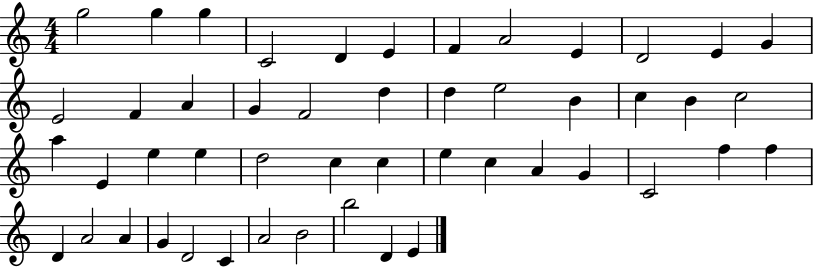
X:1
T:
M:4/4
L:1/8
K:C
g4 g2 g2 | C4 D2 E2 | F2 A4 E2 | D4 E2 G2 |
E4 F2 A2 | G2 F4 d2 | d2 e4 B2 | c2 B2 c4 |
a2 E2 e2 e2 | d4 c2 c2 | e2 c2 A2 G2 | C4 f2 f2 |
D2 A4 A2 | G2 D4 C2 | A4 B4 | b4 D2 E2 |]